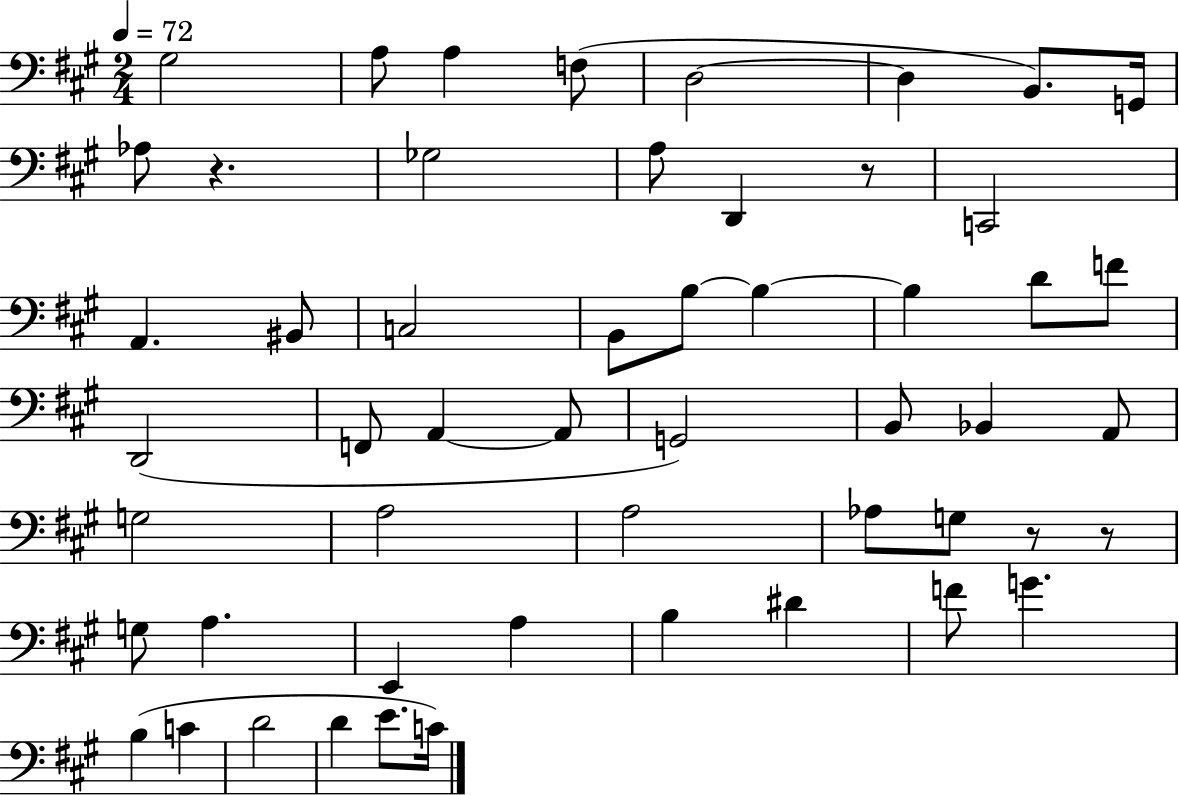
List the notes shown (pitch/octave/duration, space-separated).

G#3/h A3/e A3/q F3/e D3/h D3/q B2/e. G2/s Ab3/e R/q. Gb3/h A3/e D2/q R/e C2/h A2/q. B#2/e C3/h B2/e B3/e B3/q B3/q D4/e F4/e D2/h F2/e A2/q A2/e G2/h B2/e Bb2/q A2/e G3/h A3/h A3/h Ab3/e G3/e R/e R/e G3/e A3/q. E2/q A3/q B3/q D#4/q F4/e G4/q. B3/q C4/q D4/h D4/q E4/e. C4/s